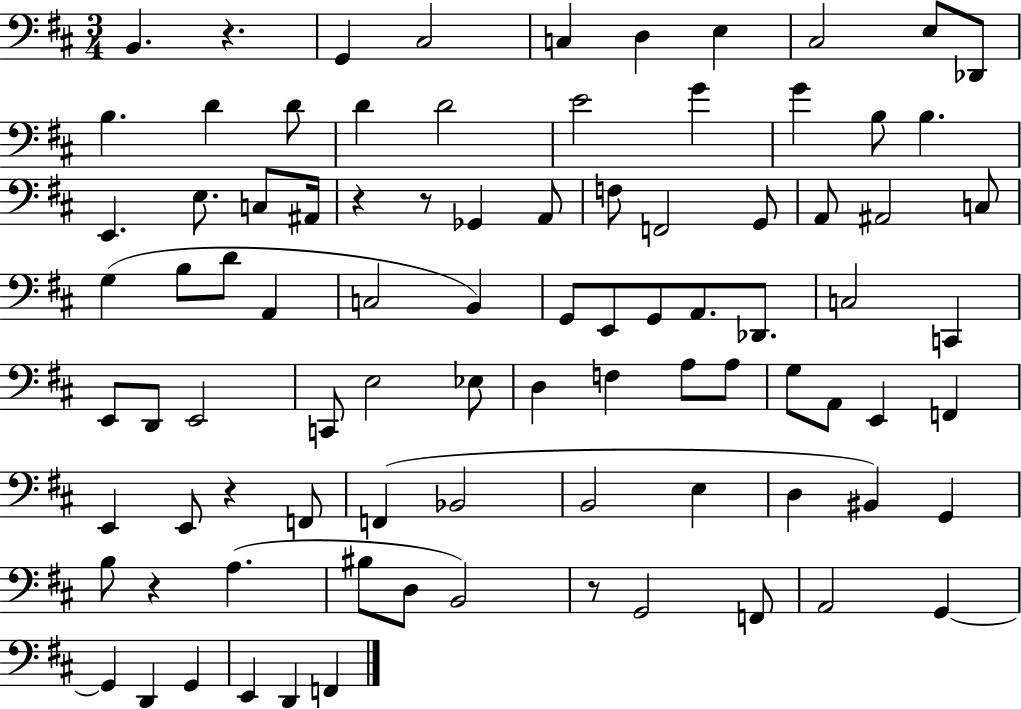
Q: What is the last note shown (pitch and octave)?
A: F2